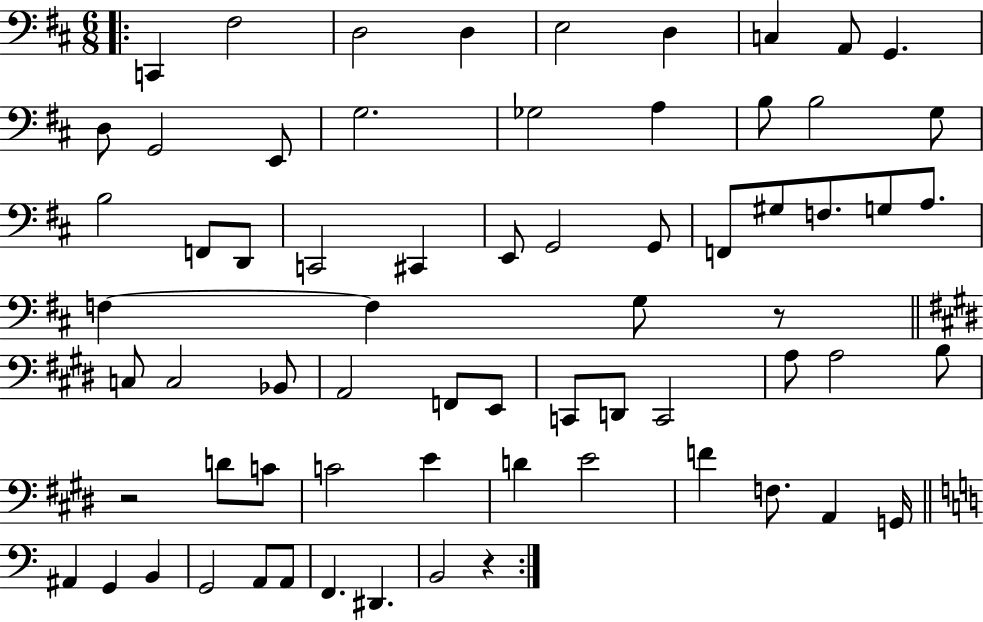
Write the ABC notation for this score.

X:1
T:
M:6/8
L:1/8
K:D clef=bass
|: =C,,2 F,4 | D,4 D,2 | E,4 D,2 | =C,2 A,, G,,3 |
D, G,,4 E,, | G,6 | _G,4 A,2 | B, B,4 G, |
B,4 =F,, D,, | =C,,4 ^C,,2 | E,, G,,4 G,, | =F,, ^G, =F,3/2 =G, A,3/2 |
=F,2- =F,2 G, z ||
K:E clef=bass
=C, =C,4 _B,, | A,,4 =F,, E,, | =C,, =D,, =C,,4 | A, A,4 B, |
z4 =D =C | =C4 E2 | =D2 E4 | =F2 =F,3/2 A,,2 =G,,/2 ||
K:C clef=bass
^A,,2 G,,2 B,,2 | G,,4 A,, A,, | F,,3 ^D,,3 | B,,4 z2 :|